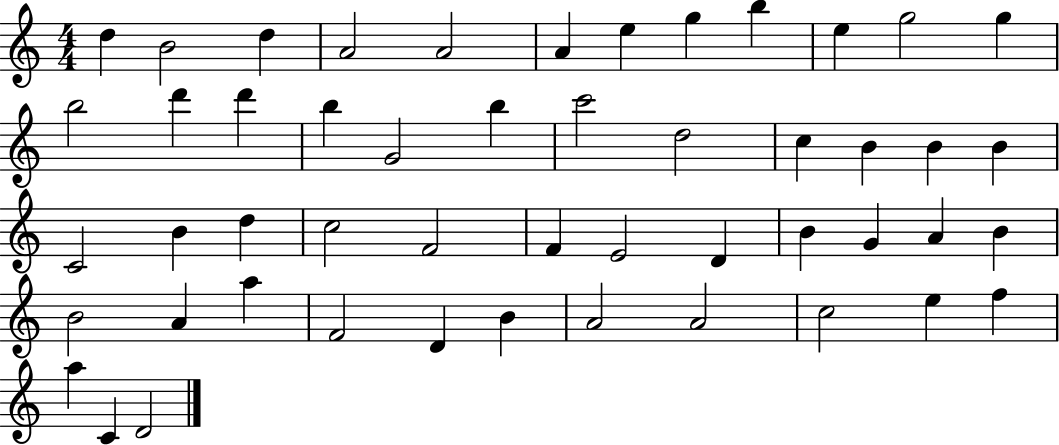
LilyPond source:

{
  \clef treble
  \numericTimeSignature
  \time 4/4
  \key c \major
  d''4 b'2 d''4 | a'2 a'2 | a'4 e''4 g''4 b''4 | e''4 g''2 g''4 | \break b''2 d'''4 d'''4 | b''4 g'2 b''4 | c'''2 d''2 | c''4 b'4 b'4 b'4 | \break c'2 b'4 d''4 | c''2 f'2 | f'4 e'2 d'4 | b'4 g'4 a'4 b'4 | \break b'2 a'4 a''4 | f'2 d'4 b'4 | a'2 a'2 | c''2 e''4 f''4 | \break a''4 c'4 d'2 | \bar "|."
}